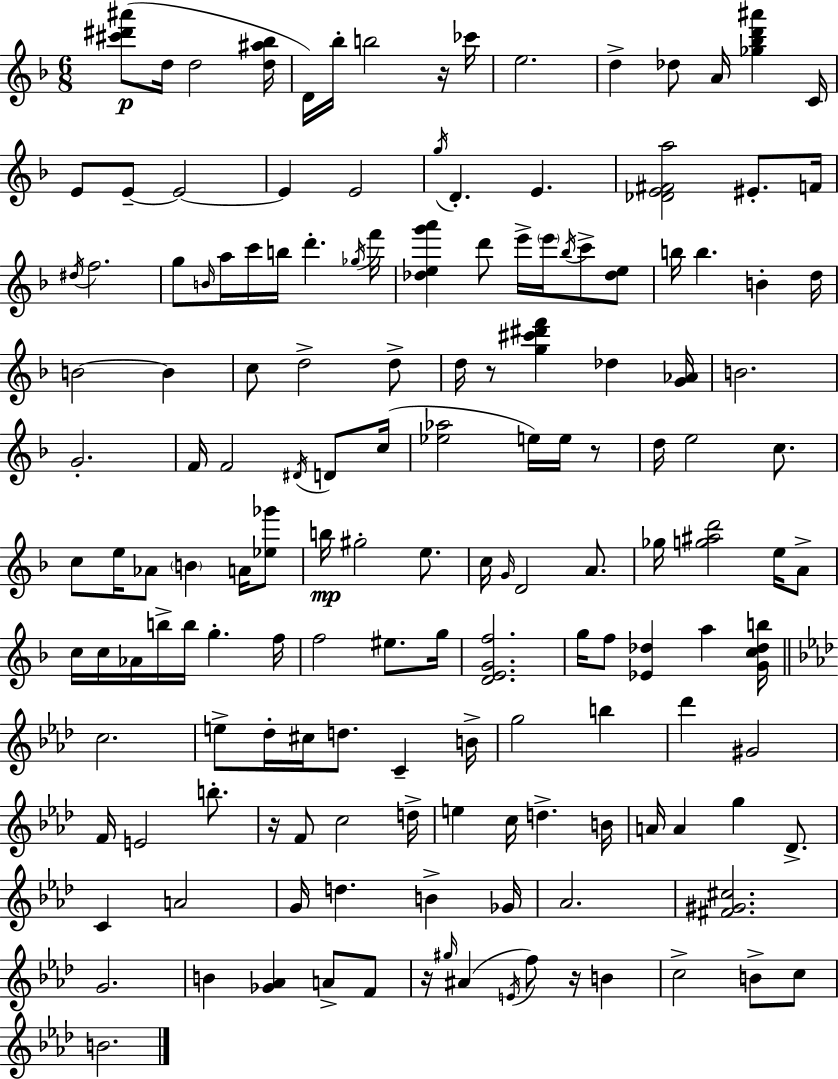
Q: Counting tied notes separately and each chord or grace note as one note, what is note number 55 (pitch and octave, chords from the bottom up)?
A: [G4,Ab4]